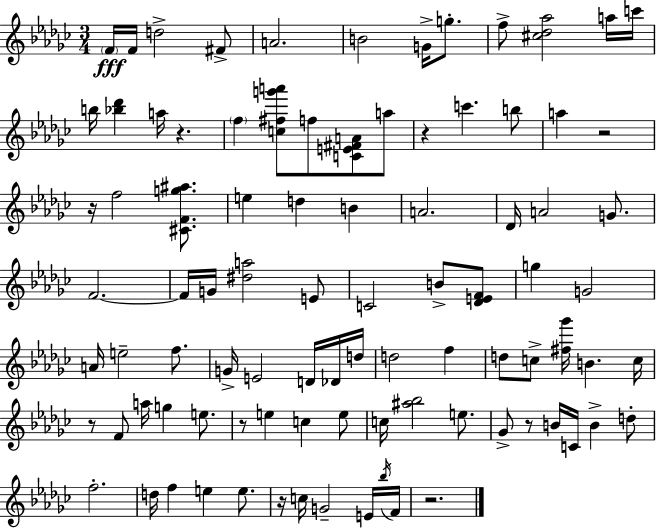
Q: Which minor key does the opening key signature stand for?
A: Eb minor